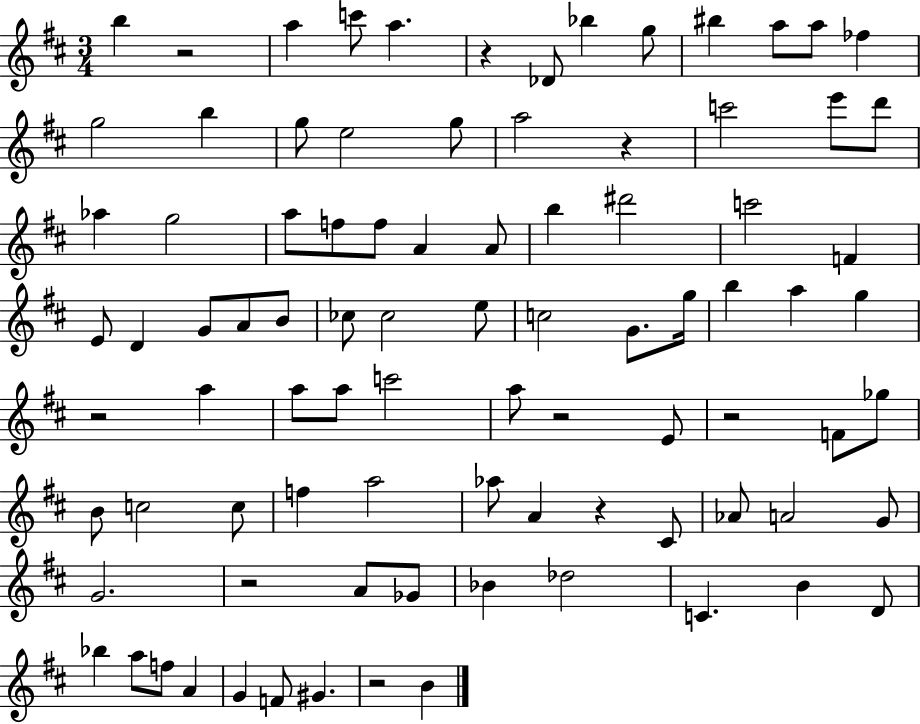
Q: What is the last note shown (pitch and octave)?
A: B4